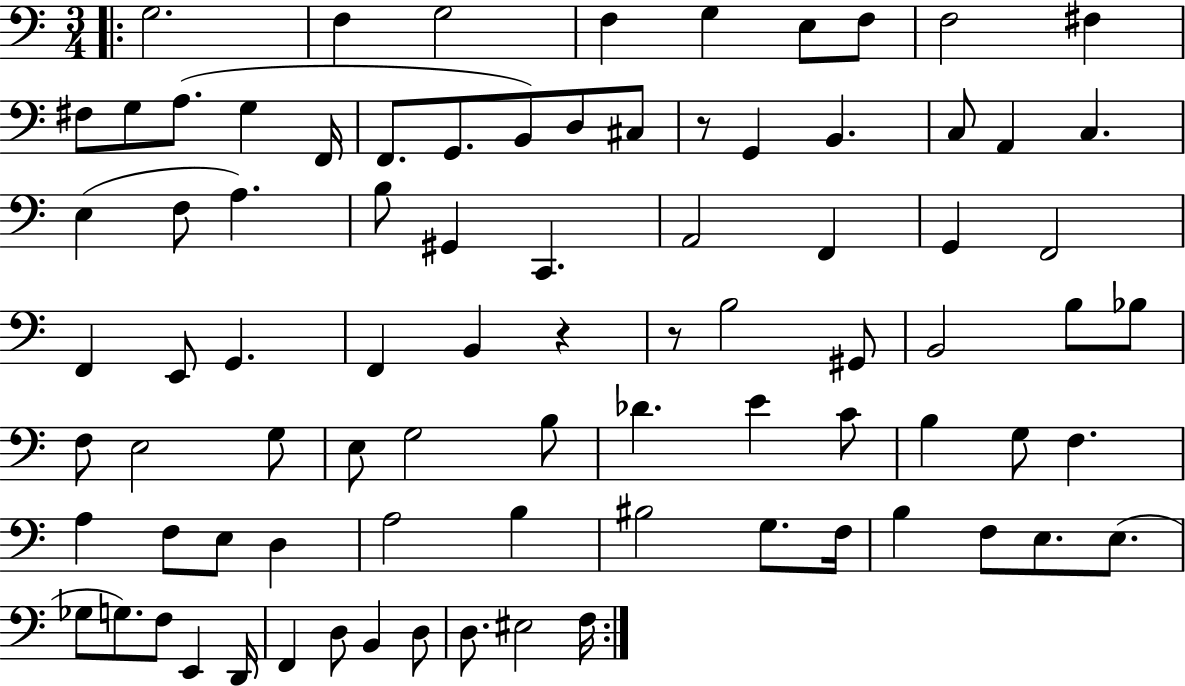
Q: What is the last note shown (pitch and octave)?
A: F3